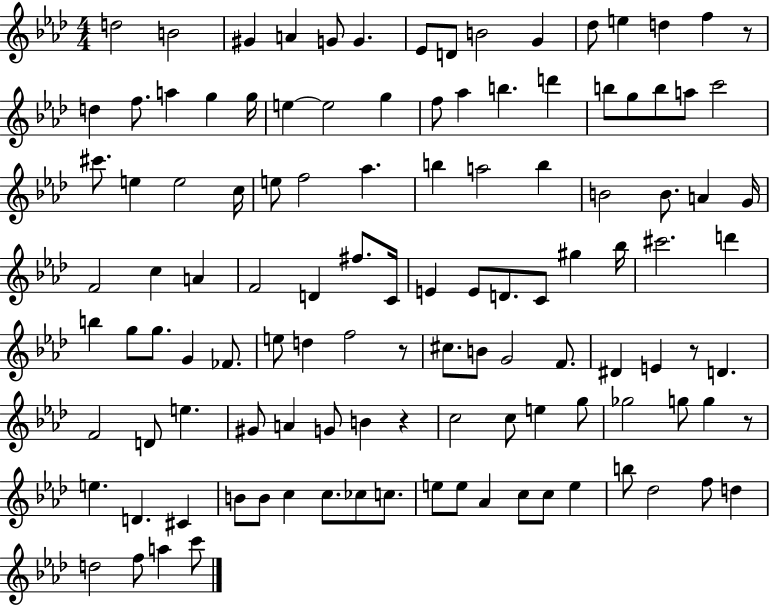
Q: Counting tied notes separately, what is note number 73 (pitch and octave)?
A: D#4